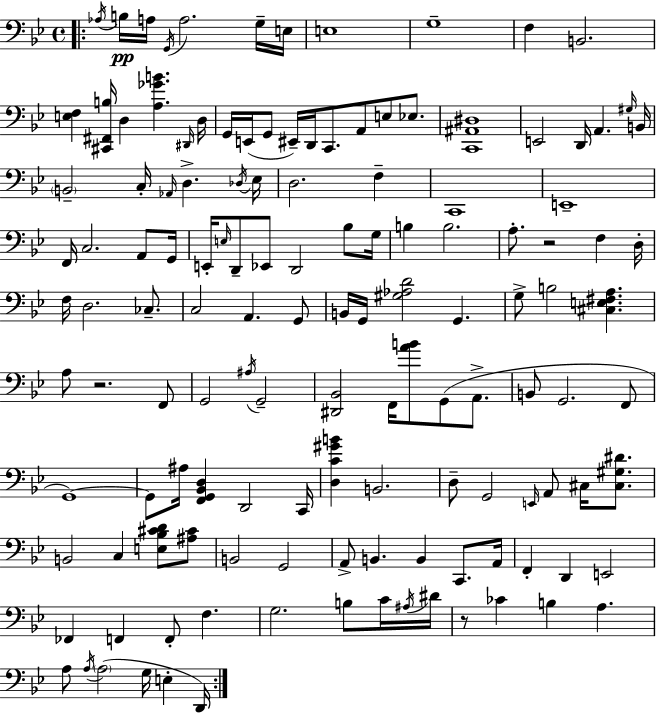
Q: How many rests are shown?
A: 3